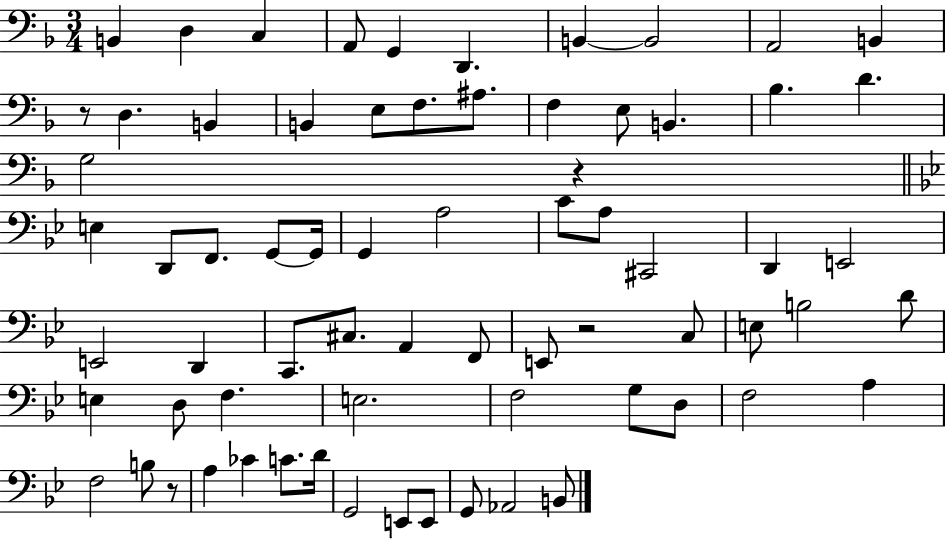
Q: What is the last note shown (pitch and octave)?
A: B2